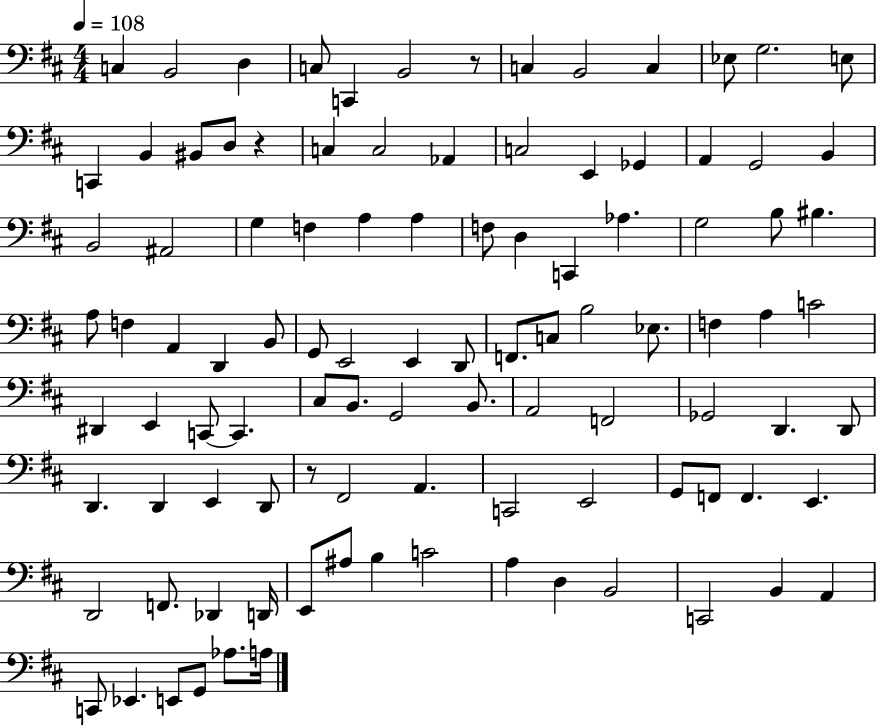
C3/q B2/h D3/q C3/e C2/q B2/h R/e C3/q B2/h C3/q Eb3/e G3/h. E3/e C2/q B2/q B#2/e D3/e R/q C3/q C3/h Ab2/q C3/h E2/q Gb2/q A2/q G2/h B2/q B2/h A#2/h G3/q F3/q A3/q A3/q F3/e D3/q C2/q Ab3/q. G3/h B3/e B#3/q. A3/e F3/q A2/q D2/q B2/e G2/e E2/h E2/q D2/e F2/e. C3/e B3/h Eb3/e. F3/q A3/q C4/h D#2/q E2/q C2/e C2/q. C#3/e B2/e. G2/h B2/e. A2/h F2/h Gb2/h D2/q. D2/e D2/q. D2/q E2/q D2/e R/e F#2/h A2/q. C2/h E2/h G2/e F2/e F2/q. E2/q. D2/h F2/e. Db2/q D2/s E2/e A#3/e B3/q C4/h A3/q D3/q B2/h C2/h B2/q A2/q C2/e Eb2/q. E2/e G2/e Ab3/e. A3/s